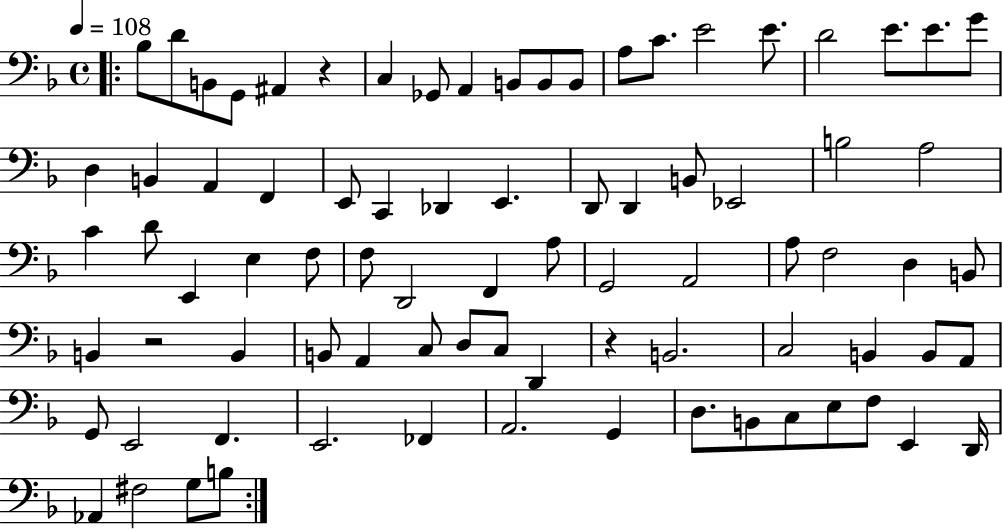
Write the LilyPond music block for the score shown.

{
  \clef bass
  \time 4/4
  \defaultTimeSignature
  \key f \major
  \tempo 4 = 108
  \repeat volta 2 { \bar ".|:" bes8 d'8 b,8 g,8 ais,4 r4 | c4 ges,8 a,4 b,8 b,8 b,8 | a8 c'8. e'2 e'8. | d'2 e'8. e'8. g'8 | \break d4 b,4 a,4 f,4 | e,8 c,4 des,4 e,4. | d,8 d,4 b,8 ees,2 | b2 a2 | \break c'4 d'8 e,4 e4 f8 | f8 d,2 f,4 a8 | g,2 a,2 | a8 f2 d4 b,8 | \break b,4 r2 b,4 | b,8 a,4 c8 d8 c8 d,4 | r4 b,2. | c2 b,4 b,8 a,8 | \break g,8 e,2 f,4. | e,2. fes,4 | a,2. g,4 | d8. b,8 c8 e8 f8 e,4 d,16 | \break aes,4 fis2 g8 b8 | }
}